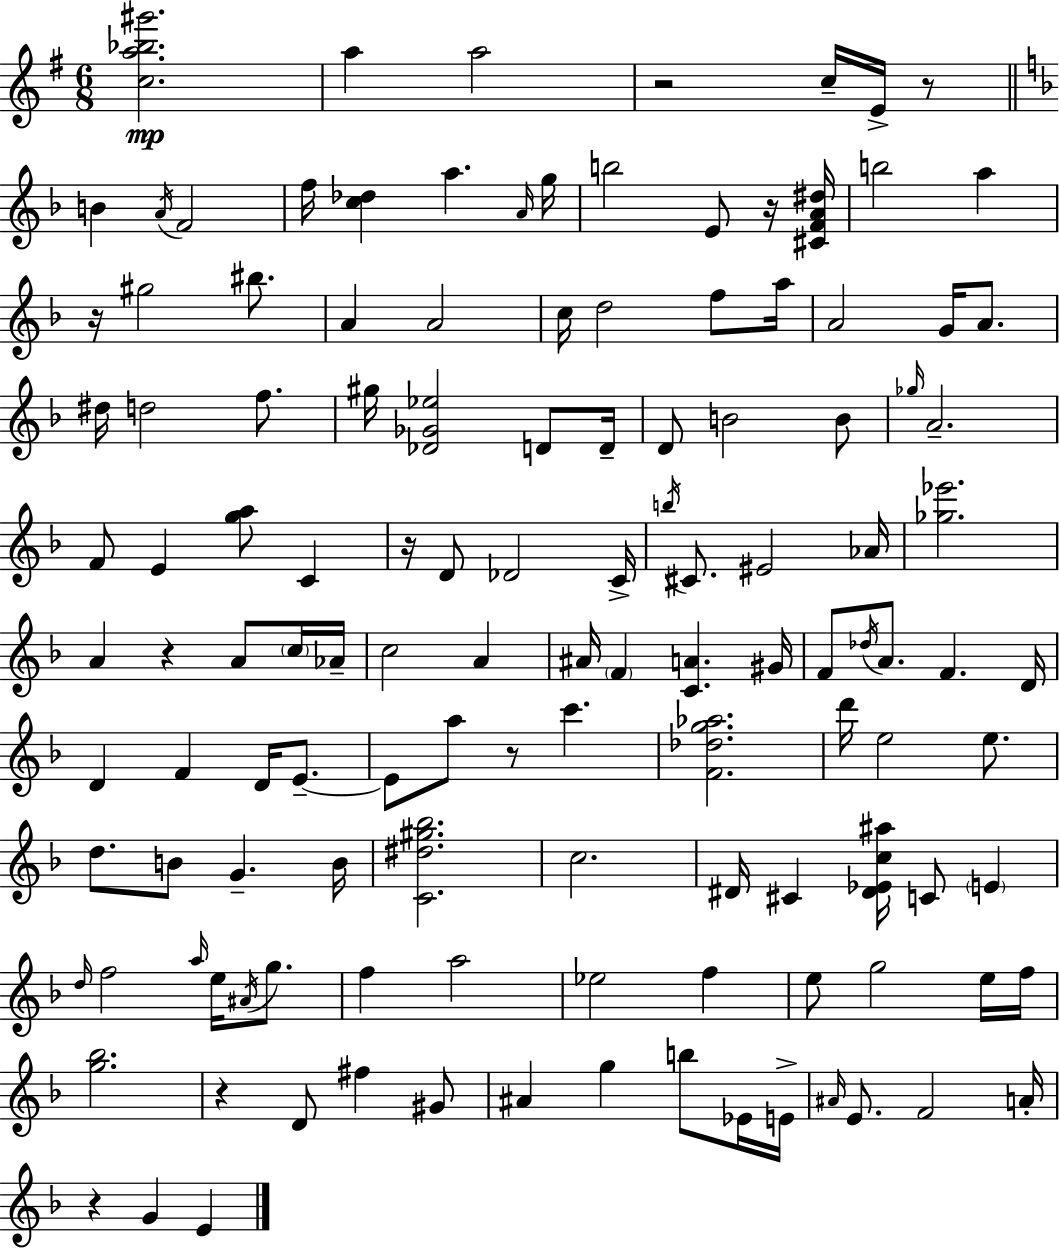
[C5,A5,Bb5,G#6]/h. A5/q A5/h R/h C5/s E4/s R/e B4/q {A4/s} F4/h F5/s [C5,Db5]/q A5/q. {A4/s} G5/s B5/h E4/e R/s [C#4,F4,A4,D#5]/s B5/h A5/q R/s G#5/h B#5/e. A4/q A4/h C5/s D5/h F5/e A5/s A4/h G4/s A4/e. D#5/s D5/h F5/e. G#5/s [Db4,Gb4,Eb5]/h D4/e D4/s D4/e B4/h B4/e {Gb5/s} A4/h. F4/e E4/q [G5,A5]/e C4/q R/s D4/e Db4/h C4/s {B5/s} C#4/e. E#4/h Ab4/s [Gb5,Eb6]/h. A4/q R/q A4/e C5/s Ab4/s C5/h A4/q A#4/s F4/q [C4,A4]/q. G#4/s F4/e {Db5/s} A4/e. F4/q. D4/s D4/q F4/q D4/s E4/e. E4/e A5/e R/e C6/q. [F4,Db5,G5,Ab5]/h. D6/s E5/h E5/e. D5/e. B4/e G4/q. B4/s [C4,D#5,G#5,Bb5]/h. C5/h. D#4/s C#4/q [D#4,Eb4,C5,A#5]/s C4/e E4/q {D5/s} F5/h {A5/s} E5/s {A#4/s} G5/e. F5/q A5/h Eb5/h F5/q E5/e G5/h E5/s F5/s [G5,Bb5]/h. R/q D4/e F#5/q G#4/e A#4/q G5/q B5/e Eb4/s E4/s {A#4/s} E4/e. F4/h A4/s R/q G4/q E4/q